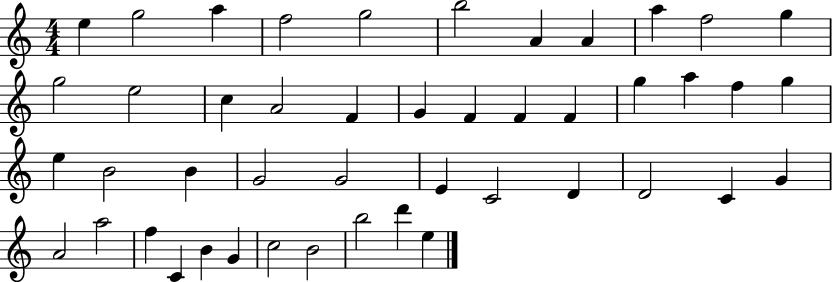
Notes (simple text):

E5/q G5/h A5/q F5/h G5/h B5/h A4/q A4/q A5/q F5/h G5/q G5/h E5/h C5/q A4/h F4/q G4/q F4/q F4/q F4/q G5/q A5/q F5/q G5/q E5/q B4/h B4/q G4/h G4/h E4/q C4/h D4/q D4/h C4/q G4/q A4/h A5/h F5/q C4/q B4/q G4/q C5/h B4/h B5/h D6/q E5/q